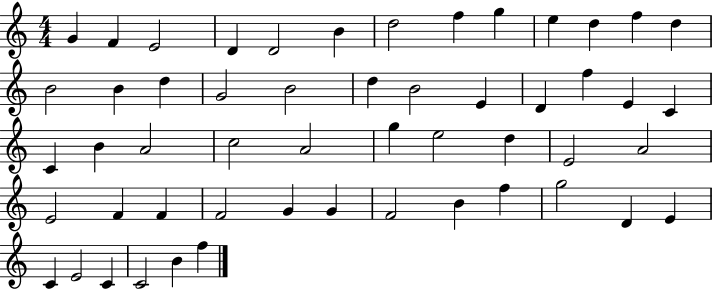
G4/q F4/q E4/h D4/q D4/h B4/q D5/h F5/q G5/q E5/q D5/q F5/q D5/q B4/h B4/q D5/q G4/h B4/h D5/q B4/h E4/q D4/q F5/q E4/q C4/q C4/q B4/q A4/h C5/h A4/h G5/q E5/h D5/q E4/h A4/h E4/h F4/q F4/q F4/h G4/q G4/q F4/h B4/q F5/q G5/h D4/q E4/q C4/q E4/h C4/q C4/h B4/q F5/q